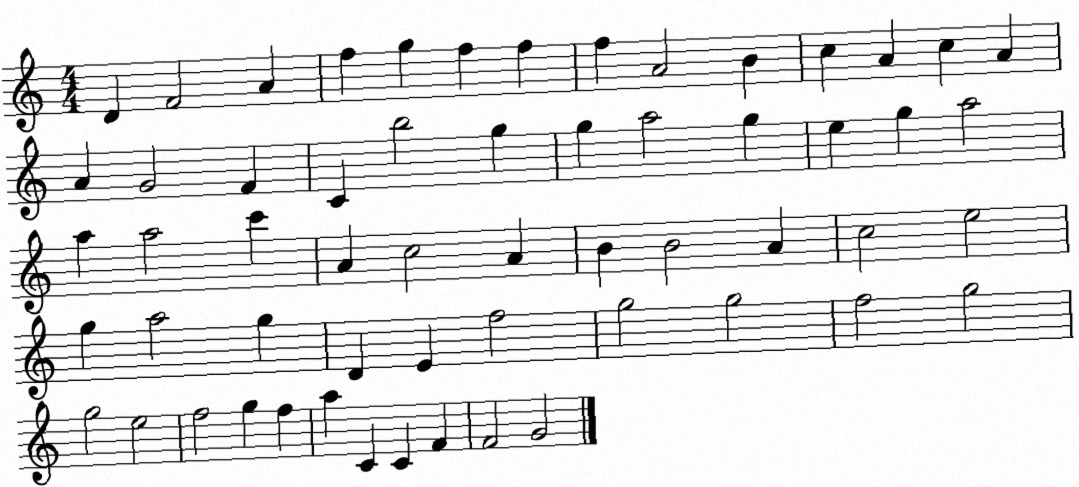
X:1
T:
M:4/4
L:1/8
K:C
D2 F4 A2 | f2 g2 f2 f2 | f2 A4 B2 | c2 A2 c2 A2 |
A2 G4 F2 | C2 b4 g2 | g2 a4 g2 | e2 g2 a4 |
a2 a4 c'2 | A2 c4 A2 | B2 B4 A2 | c4 e4 |
g2 a4 g2 | D2 E2 f4 | g4 g4 | f4 g4 |
g4 e4 | f4 g2 f2 | a2 C2 C2 F2 | F4 G4 |]